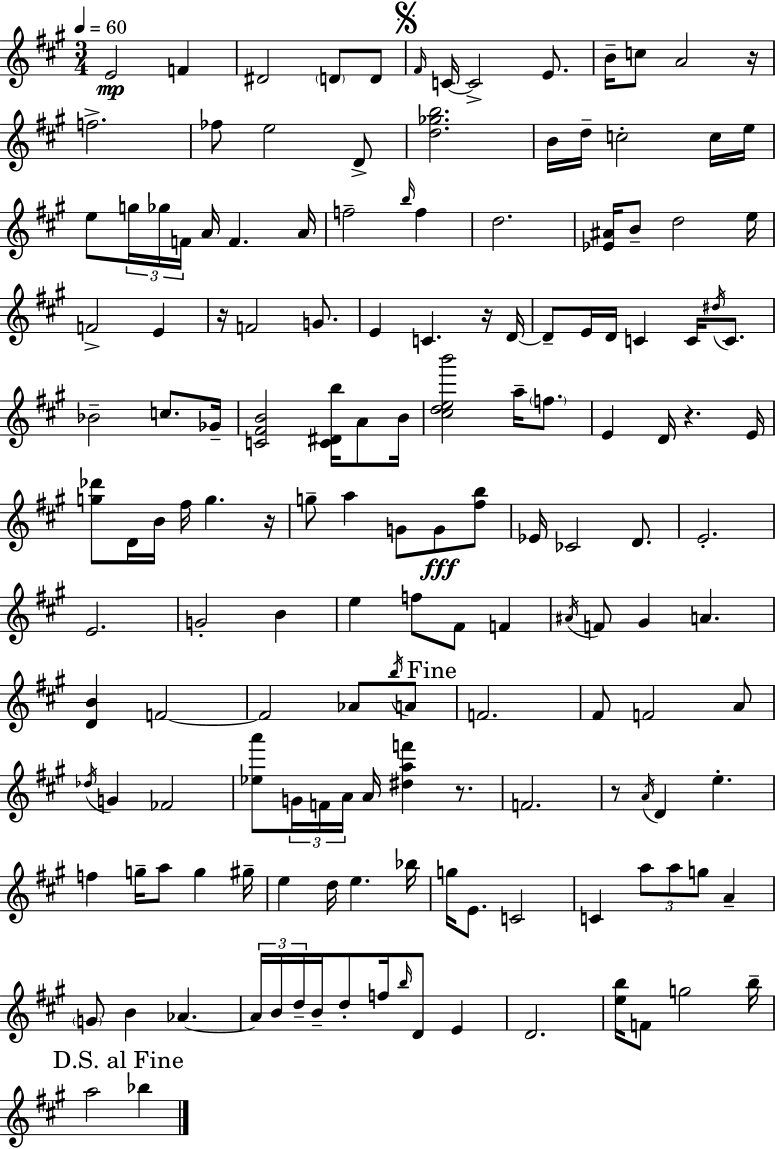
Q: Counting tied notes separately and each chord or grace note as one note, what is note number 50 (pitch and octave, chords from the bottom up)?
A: D#5